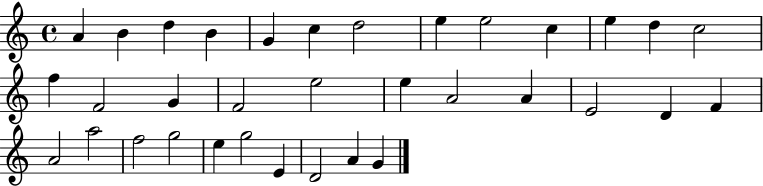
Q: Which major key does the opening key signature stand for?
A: C major